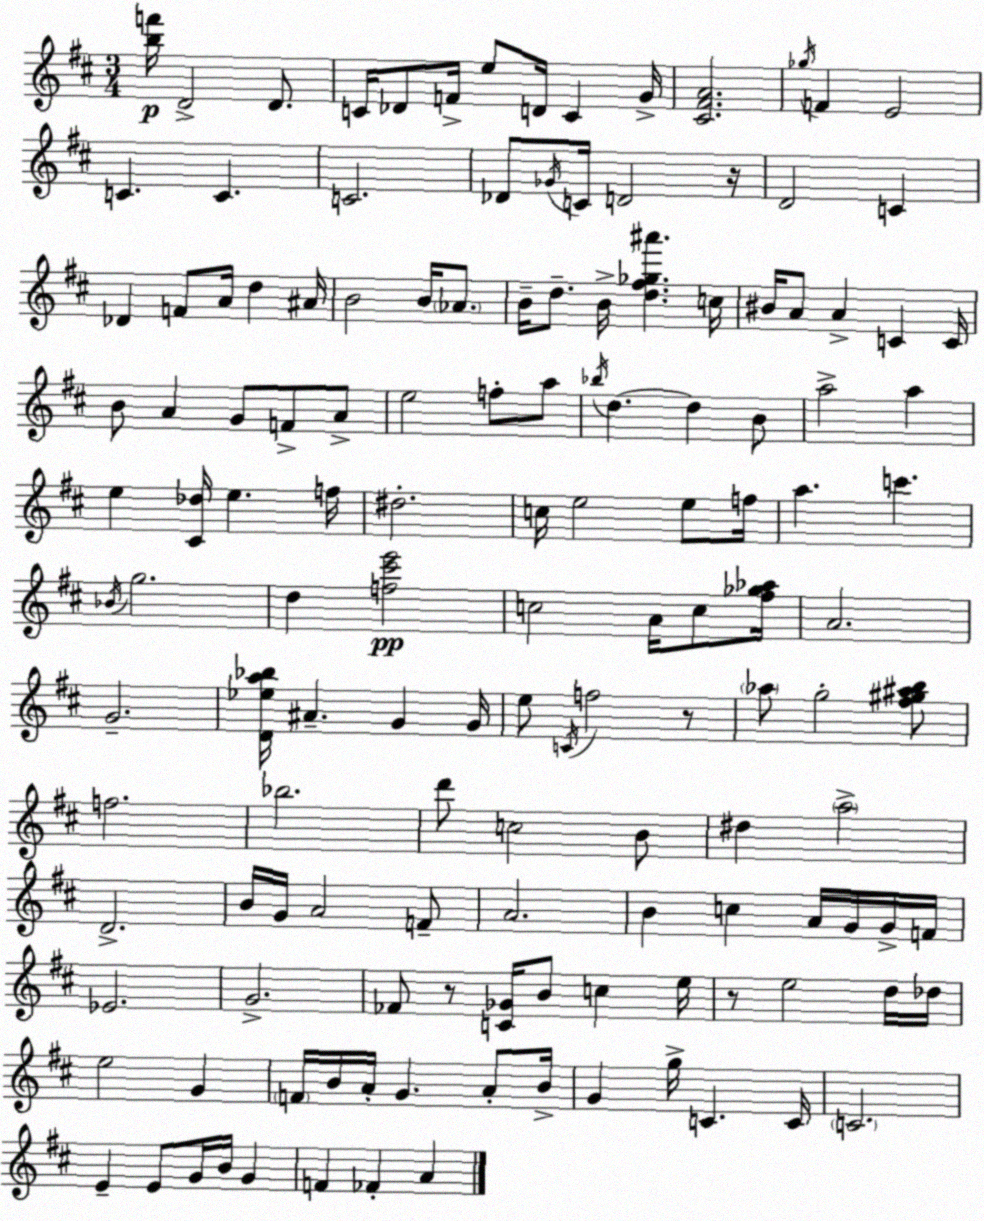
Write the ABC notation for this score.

X:1
T:
M:3/4
L:1/8
K:D
!p![b=f']/2 !accent!D4 D3/2 | =C/2 _D !accent!=F/2 e =D/2 =C2 !accent!G/2 | [CFA]6 | {/_g/2} =F2 E4 |
=C3 =C3 | =C6 | _D {/_G/2} =C/2 =D4 z/2 | D4 =C2 |
_D2 =F A/2 =d2 ^A/2 | B4 B/2 _A3/2 | !tenuto!B/2 !tenuto!d3/2 !accent!B/2 [df_g^a']3 =c/2 | ^B/2 A !accent!A2 =C2 =C/2 |
B A2 G !accent!=F !accent!A | e4 .=f a | {/_b/2} d3- d2 =B | !accent!a4 a2 |
e2 [C_d]/2 e3 =f/2 | .^d6 | =c/2 e4 e =f/2 | a3 =c'3 |
{/_B/2} g6 | d2 !pp![=fc'e']4 | =c4 A/2 =c [f_g_a]/2 | A6 |
!tenuto!G6 | [D_ea_b]/2 !tenuto!^A3 G2 G/2 | e {/=C/2} =f4 z | _a .g4 [f^g^ab] |
=f6 | _b6 | d' =c4 B | ^d2 !accent!a4 |
!accent!D6 | B/2 G/2 A4 !tenuto!=F | A6 | B2 =c2 A/2 G/2 !accent!G/2 =F/2 |
_E6 | !accent!G6 | _F z [=C_G]/2 B =c2 e/2 | z e4 d/2 _d/2 |
e4 G2 | =F/2 B/2 .A/2 G3 .A !accent!B/2 | G2 !accent!g/2 =C3 =C/2 | =C6 |
!tenuto!E2 E G/2 B/2 G2 | =F2 ._F2 A2 |]